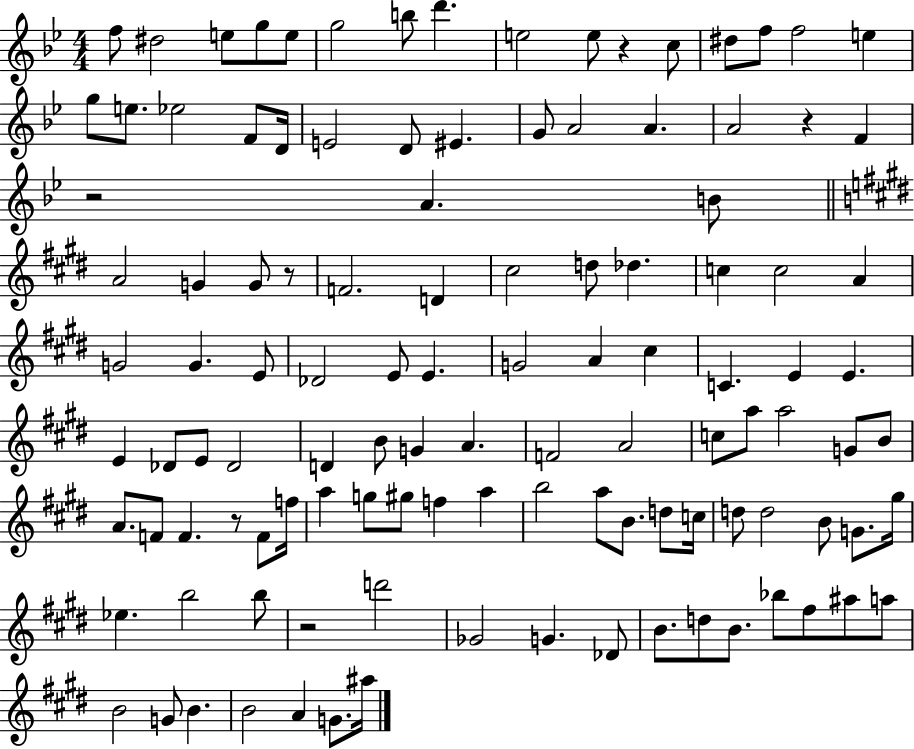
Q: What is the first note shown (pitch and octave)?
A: F5